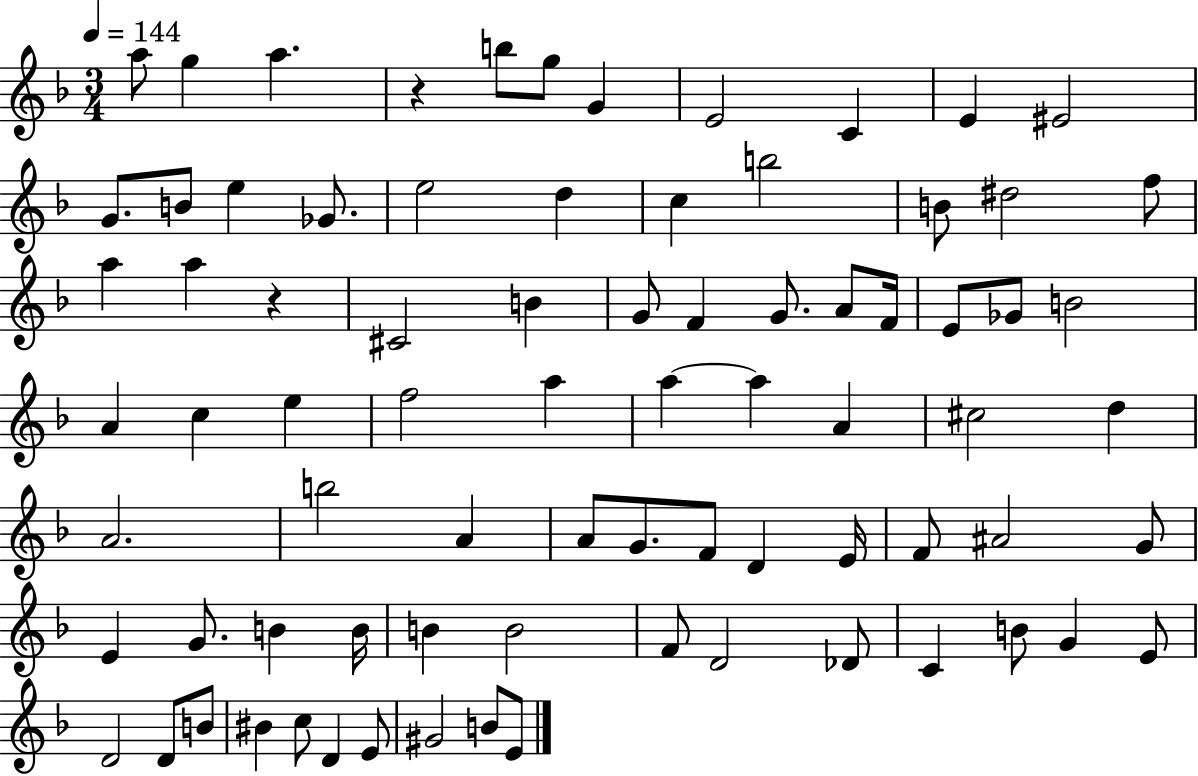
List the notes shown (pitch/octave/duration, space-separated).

A5/e G5/q A5/q. R/q B5/e G5/e G4/q E4/h C4/q E4/q E#4/h G4/e. B4/e E5/q Gb4/e. E5/h D5/q C5/q B5/h B4/e D#5/h F5/e A5/q A5/q R/q C#4/h B4/q G4/e F4/q G4/e. A4/e F4/s E4/e Gb4/e B4/h A4/q C5/q E5/q F5/h A5/q A5/q A5/q A4/q C#5/h D5/q A4/h. B5/h A4/q A4/e G4/e. F4/e D4/q E4/s F4/e A#4/h G4/e E4/q G4/e. B4/q B4/s B4/q B4/h F4/e D4/h Db4/e C4/q B4/e G4/q E4/e D4/h D4/e B4/e B#4/q C5/e D4/q E4/e G#4/h B4/e E4/e